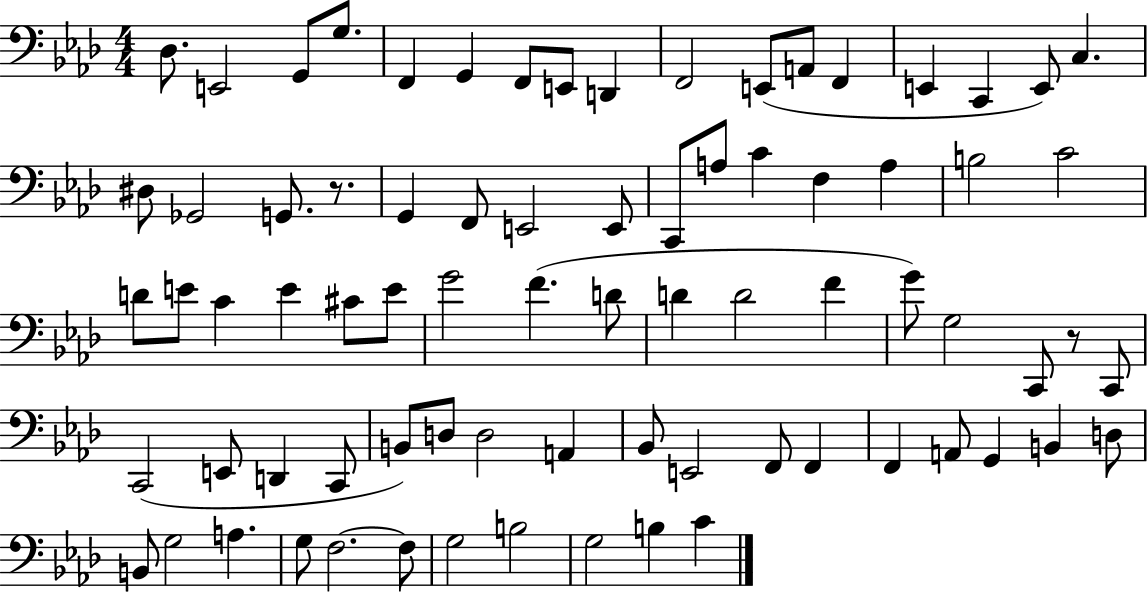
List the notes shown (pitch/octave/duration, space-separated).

Db3/e. E2/h G2/e G3/e. F2/q G2/q F2/e E2/e D2/q F2/h E2/e A2/e F2/q E2/q C2/q E2/e C3/q. D#3/e Gb2/h G2/e. R/e. G2/q F2/e E2/h E2/e C2/e A3/e C4/q F3/q A3/q B3/h C4/h D4/e E4/e C4/q E4/q C#4/e E4/e G4/h F4/q. D4/e D4/q D4/h F4/q G4/e G3/h C2/e R/e C2/e C2/h E2/e D2/q C2/e B2/e D3/e D3/h A2/q Bb2/e E2/h F2/e F2/q F2/q A2/e G2/q B2/q D3/e B2/e G3/h A3/q. G3/e F3/h. F3/e G3/h B3/h G3/h B3/q C4/q